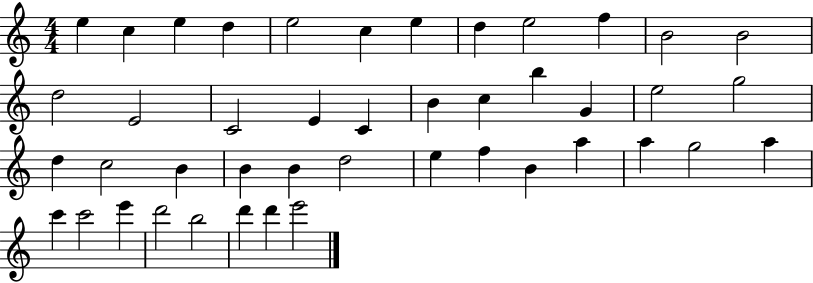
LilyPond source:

{
  \clef treble
  \numericTimeSignature
  \time 4/4
  \key c \major
  e''4 c''4 e''4 d''4 | e''2 c''4 e''4 | d''4 e''2 f''4 | b'2 b'2 | \break d''2 e'2 | c'2 e'4 c'4 | b'4 c''4 b''4 g'4 | e''2 g''2 | \break d''4 c''2 b'4 | b'4 b'4 d''2 | e''4 f''4 b'4 a''4 | a''4 g''2 a''4 | \break c'''4 c'''2 e'''4 | d'''2 b''2 | d'''4 d'''4 e'''2 | \bar "|."
}